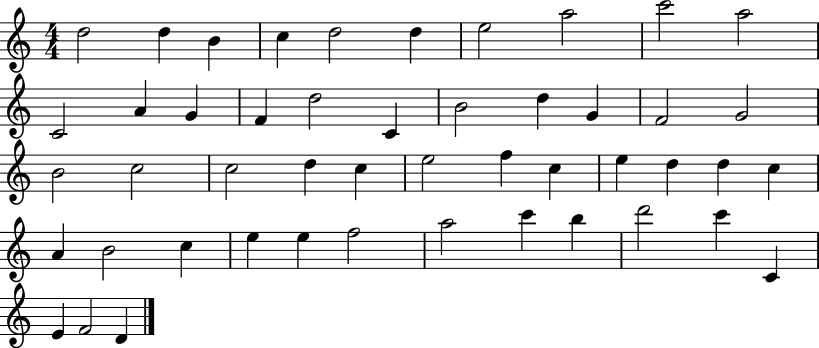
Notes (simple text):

D5/h D5/q B4/q C5/q D5/h D5/q E5/h A5/h C6/h A5/h C4/h A4/q G4/q F4/q D5/h C4/q B4/h D5/q G4/q F4/h G4/h B4/h C5/h C5/h D5/q C5/q E5/h F5/q C5/q E5/q D5/q D5/q C5/q A4/q B4/h C5/q E5/q E5/q F5/h A5/h C6/q B5/q D6/h C6/q C4/q E4/q F4/h D4/q